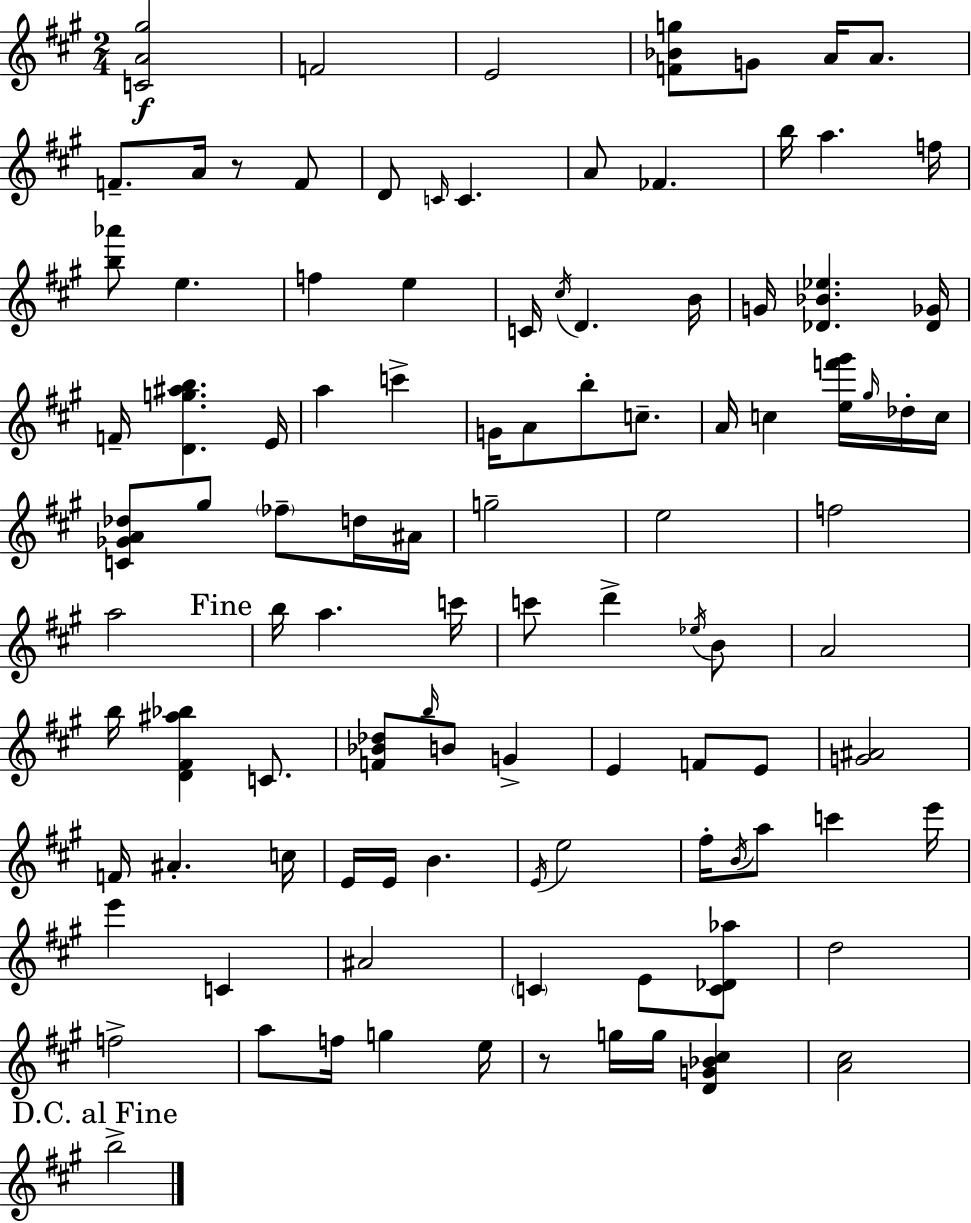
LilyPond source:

{
  \clef treble
  \numericTimeSignature
  \time 2/4
  \key a \major
  <c' a' gis''>2\f | f'2 | e'2 | <f' bes' g''>8 g'8 a'16 a'8. | \break f'8.-- a'16 r8 f'8 | d'8 \grace { c'16 } c'4. | a'8 fes'4. | b''16 a''4. f''16 | \break <b'' aes'''>8 e''4. | f''4 e''4 | c'16 \acciaccatura { cis''16 } d'4. b'16 | g'16 <des' bes' ees''>4. <des' ges'>16 | \break f'16-- <d' g'' ais'' b''>4. e'16 | a''4 c'''4-> | g'16 a'8 b''8-. c''8.-- | a'16 c''4 <e'' f''' gis'''>16 \grace { gis''16 } des''16-. c''16 | \break <c' ges' a' des''>8 gis''8 \parenthesize fes''8-- d''16 ais'16 | g''2-- | e''2 | f''2 | \break a''2 | \once \override Score.RehearsalMark.break-visibility = #begin-of-line-invisible \once \override Score.RehearsalMark.self-alignment-X = #RIGHT \mark "Fine" b''16 a''4. c'''16 | c'''8 d'''4-> \acciaccatura { ees''16 } b'8 | a'2 | \break b''16 <d' fis' ais'' bes''>4 c'8. | <f' bes' des''>8 \grace { b''16 } b'8 g'4-> | e'4 f'8 e'8 | <g' ais'>2 | \break f'16 ais'4.-. c''16 | e'16 e'16 b'4. | \acciaccatura { e'16 } e''2 | fis''16-. \acciaccatura { b'16 } a''8 c'''4 e'''16 | \break e'''4 c'4 | ais'2 | \parenthesize c'4 e'8 <c' des' aes''>8 | d''2 | \break f''2-> | a''8 f''16 g''4 e''16 | r8 g''16 g''16 <d' g' bes' cis''>4 | <a' cis''>2 | \break b''2-> | \once \override Score.RehearsalMark.break-visibility = #begin-of-line-invisible \once \override Score.RehearsalMark.self-alignment-X = #RIGHT \mark "D.C. al Fine" \bar "|."
}